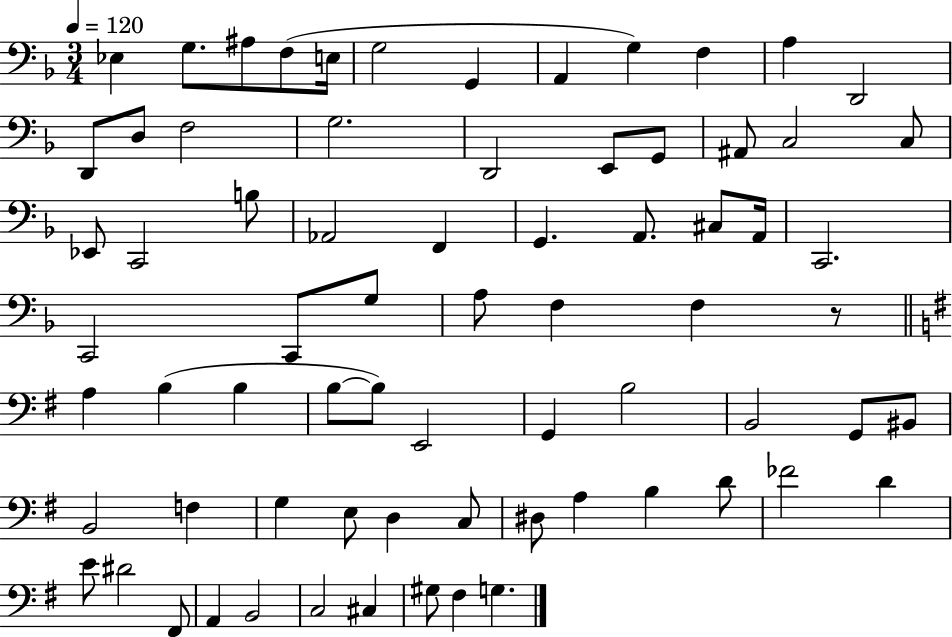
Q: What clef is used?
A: bass